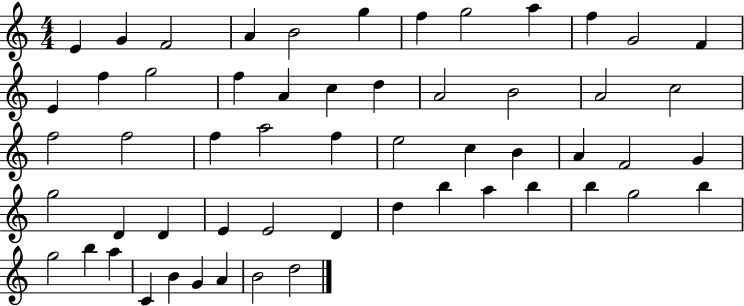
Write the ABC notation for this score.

X:1
T:
M:4/4
L:1/8
K:C
E2 G2 F4 | A2 B4 g2 | f2 g4 a2 | f2 G4 F2 |
E2 f2 g4 | f2 A2 c2 d2 | A4 B4 | A4 c4 |
f4 f4 | f2 a4 f2 | e4 c2 B2 | A2 F4 G2 |
g4 D2 D2 | E2 E4 D2 | d2 b2 a2 b2 | b2 g4 b2 |
g4 b2 a2 | C2 B2 G2 A2 | B4 d4 |]